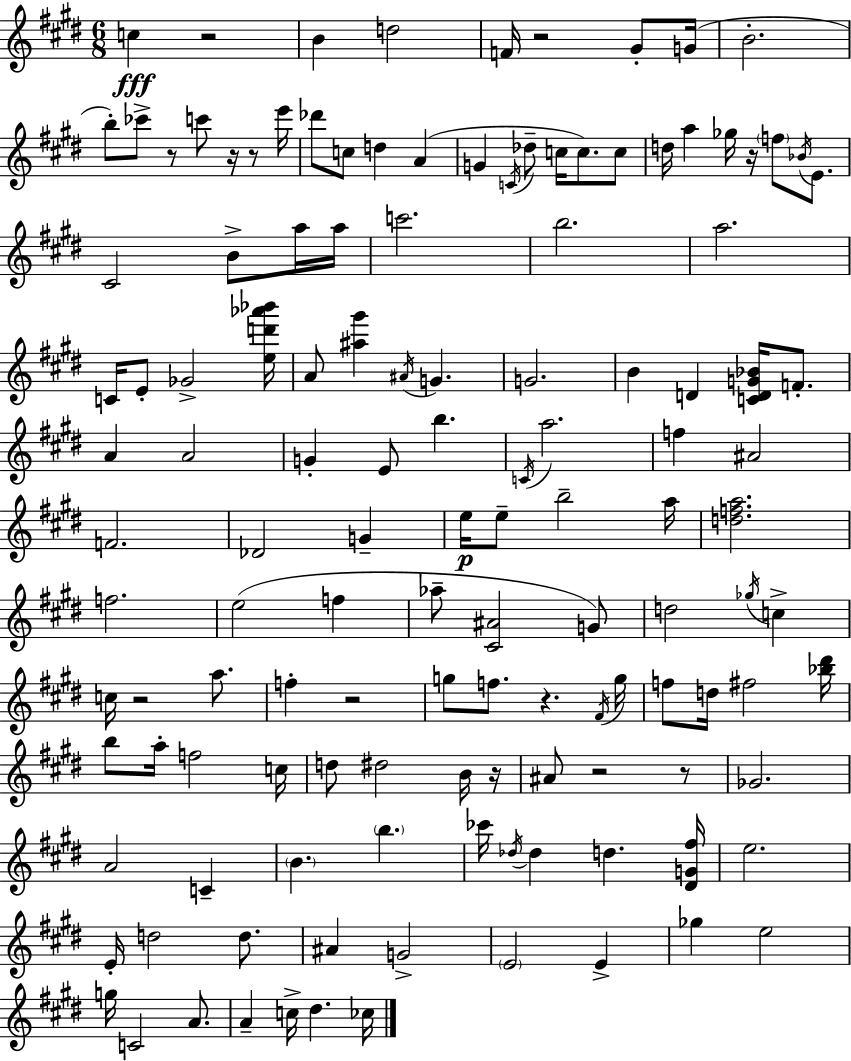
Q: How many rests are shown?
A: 12